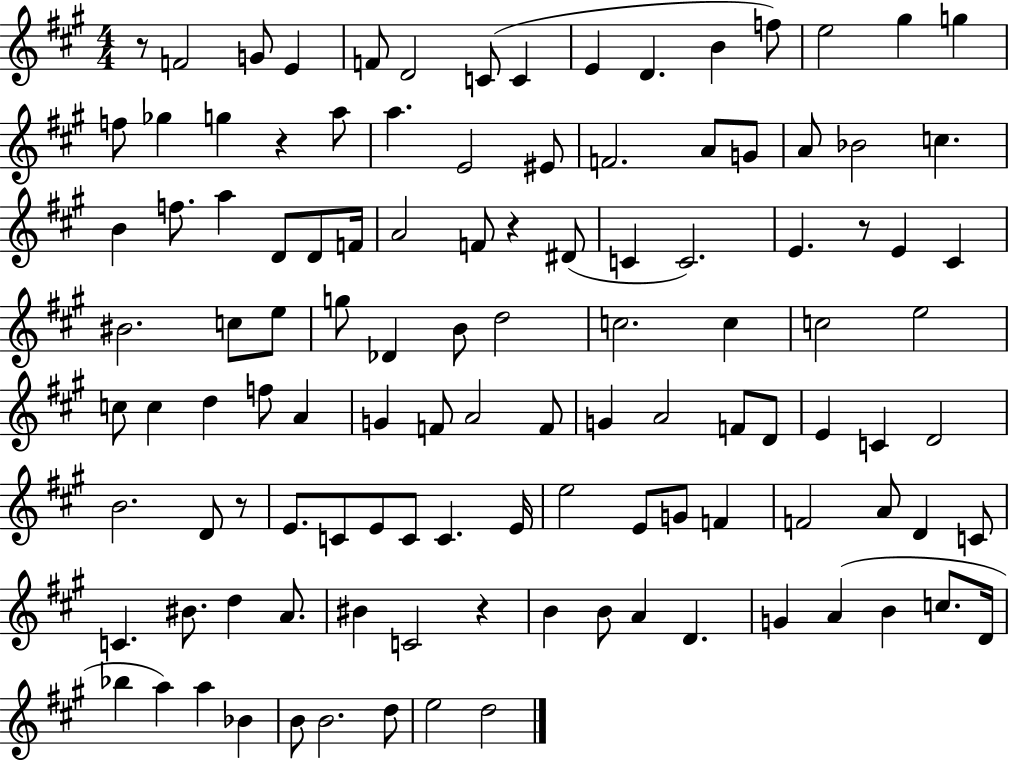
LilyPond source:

{
  \clef treble
  \numericTimeSignature
  \time 4/4
  \key a \major
  r8 f'2 g'8 e'4 | f'8 d'2 c'8( c'4 | e'4 d'4. b'4 f''8) | e''2 gis''4 g''4 | \break f''8 ges''4 g''4 r4 a''8 | a''4. e'2 eis'8 | f'2. a'8 g'8 | a'8 bes'2 c''4. | \break b'4 f''8. a''4 d'8 d'8 f'16 | a'2 f'8 r4 dis'8( | c'4 c'2.) | e'4. r8 e'4 cis'4 | \break bis'2. c''8 e''8 | g''8 des'4 b'8 d''2 | c''2. c''4 | c''2 e''2 | \break c''8 c''4 d''4 f''8 a'4 | g'4 f'8 a'2 f'8 | g'4 a'2 f'8 d'8 | e'4 c'4 d'2 | \break b'2. d'8 r8 | e'8. c'8 e'8 c'8 c'4. e'16 | e''2 e'8 g'8 f'4 | f'2 a'8 d'4 c'8 | \break c'4. bis'8. d''4 a'8. | bis'4 c'2 r4 | b'4 b'8 a'4 d'4. | g'4 a'4( b'4 c''8. d'16 | \break bes''4 a''4) a''4 bes'4 | b'8 b'2. d''8 | e''2 d''2 | \bar "|."
}